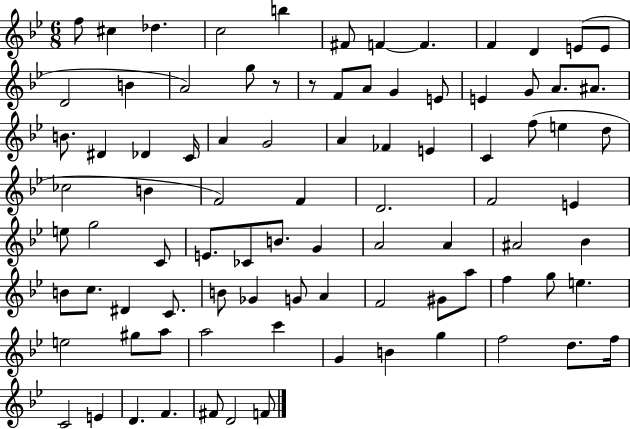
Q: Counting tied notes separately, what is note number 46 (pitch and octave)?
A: G5